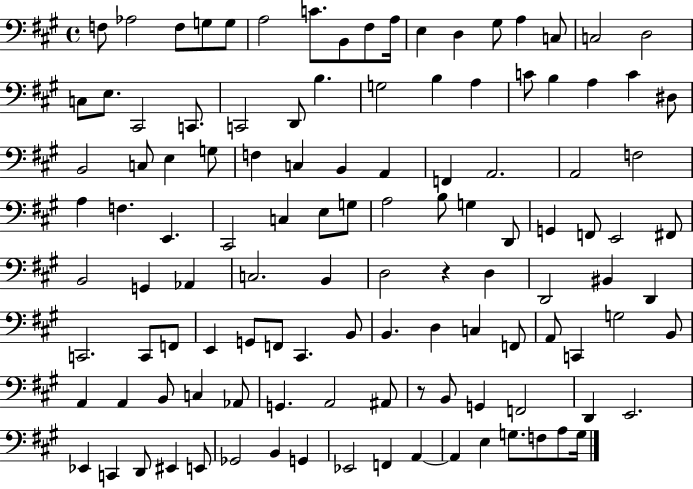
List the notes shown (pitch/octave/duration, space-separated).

F3/e Ab3/h F3/e G3/e G3/e A3/h C4/e. B2/e F#3/e A3/s E3/q D3/q G#3/e A3/q C3/e C3/h D3/h C3/e E3/e. C#2/h C2/e. C2/h D2/e B3/q. G3/h B3/q A3/q C4/e B3/q A3/q C4/q D#3/e B2/h C3/e E3/q G3/e F3/q C3/q B2/q A2/q F2/q A2/h. A2/h F3/h A3/q F3/q. E2/q. C#2/h C3/q E3/e G3/e A3/h B3/e G3/q D2/e G2/q F2/e E2/h F#2/e B2/h G2/q Ab2/q C3/h. B2/q D3/h R/q D3/q D2/h B#2/q D2/q C2/h. C2/e F2/e E2/q G2/e F2/e C#2/q. B2/e B2/q. D3/q C3/q F2/e A2/e C2/q G3/h B2/e A2/q A2/q B2/e C3/q Ab2/e G2/q. A2/h A#2/e R/e B2/e G2/q F2/h D2/q E2/h. Eb2/q C2/q D2/e E#2/q E2/e Gb2/h B2/q G2/q Eb2/h F2/q A2/q A2/q E3/q G3/e. F3/e A3/e G3/s